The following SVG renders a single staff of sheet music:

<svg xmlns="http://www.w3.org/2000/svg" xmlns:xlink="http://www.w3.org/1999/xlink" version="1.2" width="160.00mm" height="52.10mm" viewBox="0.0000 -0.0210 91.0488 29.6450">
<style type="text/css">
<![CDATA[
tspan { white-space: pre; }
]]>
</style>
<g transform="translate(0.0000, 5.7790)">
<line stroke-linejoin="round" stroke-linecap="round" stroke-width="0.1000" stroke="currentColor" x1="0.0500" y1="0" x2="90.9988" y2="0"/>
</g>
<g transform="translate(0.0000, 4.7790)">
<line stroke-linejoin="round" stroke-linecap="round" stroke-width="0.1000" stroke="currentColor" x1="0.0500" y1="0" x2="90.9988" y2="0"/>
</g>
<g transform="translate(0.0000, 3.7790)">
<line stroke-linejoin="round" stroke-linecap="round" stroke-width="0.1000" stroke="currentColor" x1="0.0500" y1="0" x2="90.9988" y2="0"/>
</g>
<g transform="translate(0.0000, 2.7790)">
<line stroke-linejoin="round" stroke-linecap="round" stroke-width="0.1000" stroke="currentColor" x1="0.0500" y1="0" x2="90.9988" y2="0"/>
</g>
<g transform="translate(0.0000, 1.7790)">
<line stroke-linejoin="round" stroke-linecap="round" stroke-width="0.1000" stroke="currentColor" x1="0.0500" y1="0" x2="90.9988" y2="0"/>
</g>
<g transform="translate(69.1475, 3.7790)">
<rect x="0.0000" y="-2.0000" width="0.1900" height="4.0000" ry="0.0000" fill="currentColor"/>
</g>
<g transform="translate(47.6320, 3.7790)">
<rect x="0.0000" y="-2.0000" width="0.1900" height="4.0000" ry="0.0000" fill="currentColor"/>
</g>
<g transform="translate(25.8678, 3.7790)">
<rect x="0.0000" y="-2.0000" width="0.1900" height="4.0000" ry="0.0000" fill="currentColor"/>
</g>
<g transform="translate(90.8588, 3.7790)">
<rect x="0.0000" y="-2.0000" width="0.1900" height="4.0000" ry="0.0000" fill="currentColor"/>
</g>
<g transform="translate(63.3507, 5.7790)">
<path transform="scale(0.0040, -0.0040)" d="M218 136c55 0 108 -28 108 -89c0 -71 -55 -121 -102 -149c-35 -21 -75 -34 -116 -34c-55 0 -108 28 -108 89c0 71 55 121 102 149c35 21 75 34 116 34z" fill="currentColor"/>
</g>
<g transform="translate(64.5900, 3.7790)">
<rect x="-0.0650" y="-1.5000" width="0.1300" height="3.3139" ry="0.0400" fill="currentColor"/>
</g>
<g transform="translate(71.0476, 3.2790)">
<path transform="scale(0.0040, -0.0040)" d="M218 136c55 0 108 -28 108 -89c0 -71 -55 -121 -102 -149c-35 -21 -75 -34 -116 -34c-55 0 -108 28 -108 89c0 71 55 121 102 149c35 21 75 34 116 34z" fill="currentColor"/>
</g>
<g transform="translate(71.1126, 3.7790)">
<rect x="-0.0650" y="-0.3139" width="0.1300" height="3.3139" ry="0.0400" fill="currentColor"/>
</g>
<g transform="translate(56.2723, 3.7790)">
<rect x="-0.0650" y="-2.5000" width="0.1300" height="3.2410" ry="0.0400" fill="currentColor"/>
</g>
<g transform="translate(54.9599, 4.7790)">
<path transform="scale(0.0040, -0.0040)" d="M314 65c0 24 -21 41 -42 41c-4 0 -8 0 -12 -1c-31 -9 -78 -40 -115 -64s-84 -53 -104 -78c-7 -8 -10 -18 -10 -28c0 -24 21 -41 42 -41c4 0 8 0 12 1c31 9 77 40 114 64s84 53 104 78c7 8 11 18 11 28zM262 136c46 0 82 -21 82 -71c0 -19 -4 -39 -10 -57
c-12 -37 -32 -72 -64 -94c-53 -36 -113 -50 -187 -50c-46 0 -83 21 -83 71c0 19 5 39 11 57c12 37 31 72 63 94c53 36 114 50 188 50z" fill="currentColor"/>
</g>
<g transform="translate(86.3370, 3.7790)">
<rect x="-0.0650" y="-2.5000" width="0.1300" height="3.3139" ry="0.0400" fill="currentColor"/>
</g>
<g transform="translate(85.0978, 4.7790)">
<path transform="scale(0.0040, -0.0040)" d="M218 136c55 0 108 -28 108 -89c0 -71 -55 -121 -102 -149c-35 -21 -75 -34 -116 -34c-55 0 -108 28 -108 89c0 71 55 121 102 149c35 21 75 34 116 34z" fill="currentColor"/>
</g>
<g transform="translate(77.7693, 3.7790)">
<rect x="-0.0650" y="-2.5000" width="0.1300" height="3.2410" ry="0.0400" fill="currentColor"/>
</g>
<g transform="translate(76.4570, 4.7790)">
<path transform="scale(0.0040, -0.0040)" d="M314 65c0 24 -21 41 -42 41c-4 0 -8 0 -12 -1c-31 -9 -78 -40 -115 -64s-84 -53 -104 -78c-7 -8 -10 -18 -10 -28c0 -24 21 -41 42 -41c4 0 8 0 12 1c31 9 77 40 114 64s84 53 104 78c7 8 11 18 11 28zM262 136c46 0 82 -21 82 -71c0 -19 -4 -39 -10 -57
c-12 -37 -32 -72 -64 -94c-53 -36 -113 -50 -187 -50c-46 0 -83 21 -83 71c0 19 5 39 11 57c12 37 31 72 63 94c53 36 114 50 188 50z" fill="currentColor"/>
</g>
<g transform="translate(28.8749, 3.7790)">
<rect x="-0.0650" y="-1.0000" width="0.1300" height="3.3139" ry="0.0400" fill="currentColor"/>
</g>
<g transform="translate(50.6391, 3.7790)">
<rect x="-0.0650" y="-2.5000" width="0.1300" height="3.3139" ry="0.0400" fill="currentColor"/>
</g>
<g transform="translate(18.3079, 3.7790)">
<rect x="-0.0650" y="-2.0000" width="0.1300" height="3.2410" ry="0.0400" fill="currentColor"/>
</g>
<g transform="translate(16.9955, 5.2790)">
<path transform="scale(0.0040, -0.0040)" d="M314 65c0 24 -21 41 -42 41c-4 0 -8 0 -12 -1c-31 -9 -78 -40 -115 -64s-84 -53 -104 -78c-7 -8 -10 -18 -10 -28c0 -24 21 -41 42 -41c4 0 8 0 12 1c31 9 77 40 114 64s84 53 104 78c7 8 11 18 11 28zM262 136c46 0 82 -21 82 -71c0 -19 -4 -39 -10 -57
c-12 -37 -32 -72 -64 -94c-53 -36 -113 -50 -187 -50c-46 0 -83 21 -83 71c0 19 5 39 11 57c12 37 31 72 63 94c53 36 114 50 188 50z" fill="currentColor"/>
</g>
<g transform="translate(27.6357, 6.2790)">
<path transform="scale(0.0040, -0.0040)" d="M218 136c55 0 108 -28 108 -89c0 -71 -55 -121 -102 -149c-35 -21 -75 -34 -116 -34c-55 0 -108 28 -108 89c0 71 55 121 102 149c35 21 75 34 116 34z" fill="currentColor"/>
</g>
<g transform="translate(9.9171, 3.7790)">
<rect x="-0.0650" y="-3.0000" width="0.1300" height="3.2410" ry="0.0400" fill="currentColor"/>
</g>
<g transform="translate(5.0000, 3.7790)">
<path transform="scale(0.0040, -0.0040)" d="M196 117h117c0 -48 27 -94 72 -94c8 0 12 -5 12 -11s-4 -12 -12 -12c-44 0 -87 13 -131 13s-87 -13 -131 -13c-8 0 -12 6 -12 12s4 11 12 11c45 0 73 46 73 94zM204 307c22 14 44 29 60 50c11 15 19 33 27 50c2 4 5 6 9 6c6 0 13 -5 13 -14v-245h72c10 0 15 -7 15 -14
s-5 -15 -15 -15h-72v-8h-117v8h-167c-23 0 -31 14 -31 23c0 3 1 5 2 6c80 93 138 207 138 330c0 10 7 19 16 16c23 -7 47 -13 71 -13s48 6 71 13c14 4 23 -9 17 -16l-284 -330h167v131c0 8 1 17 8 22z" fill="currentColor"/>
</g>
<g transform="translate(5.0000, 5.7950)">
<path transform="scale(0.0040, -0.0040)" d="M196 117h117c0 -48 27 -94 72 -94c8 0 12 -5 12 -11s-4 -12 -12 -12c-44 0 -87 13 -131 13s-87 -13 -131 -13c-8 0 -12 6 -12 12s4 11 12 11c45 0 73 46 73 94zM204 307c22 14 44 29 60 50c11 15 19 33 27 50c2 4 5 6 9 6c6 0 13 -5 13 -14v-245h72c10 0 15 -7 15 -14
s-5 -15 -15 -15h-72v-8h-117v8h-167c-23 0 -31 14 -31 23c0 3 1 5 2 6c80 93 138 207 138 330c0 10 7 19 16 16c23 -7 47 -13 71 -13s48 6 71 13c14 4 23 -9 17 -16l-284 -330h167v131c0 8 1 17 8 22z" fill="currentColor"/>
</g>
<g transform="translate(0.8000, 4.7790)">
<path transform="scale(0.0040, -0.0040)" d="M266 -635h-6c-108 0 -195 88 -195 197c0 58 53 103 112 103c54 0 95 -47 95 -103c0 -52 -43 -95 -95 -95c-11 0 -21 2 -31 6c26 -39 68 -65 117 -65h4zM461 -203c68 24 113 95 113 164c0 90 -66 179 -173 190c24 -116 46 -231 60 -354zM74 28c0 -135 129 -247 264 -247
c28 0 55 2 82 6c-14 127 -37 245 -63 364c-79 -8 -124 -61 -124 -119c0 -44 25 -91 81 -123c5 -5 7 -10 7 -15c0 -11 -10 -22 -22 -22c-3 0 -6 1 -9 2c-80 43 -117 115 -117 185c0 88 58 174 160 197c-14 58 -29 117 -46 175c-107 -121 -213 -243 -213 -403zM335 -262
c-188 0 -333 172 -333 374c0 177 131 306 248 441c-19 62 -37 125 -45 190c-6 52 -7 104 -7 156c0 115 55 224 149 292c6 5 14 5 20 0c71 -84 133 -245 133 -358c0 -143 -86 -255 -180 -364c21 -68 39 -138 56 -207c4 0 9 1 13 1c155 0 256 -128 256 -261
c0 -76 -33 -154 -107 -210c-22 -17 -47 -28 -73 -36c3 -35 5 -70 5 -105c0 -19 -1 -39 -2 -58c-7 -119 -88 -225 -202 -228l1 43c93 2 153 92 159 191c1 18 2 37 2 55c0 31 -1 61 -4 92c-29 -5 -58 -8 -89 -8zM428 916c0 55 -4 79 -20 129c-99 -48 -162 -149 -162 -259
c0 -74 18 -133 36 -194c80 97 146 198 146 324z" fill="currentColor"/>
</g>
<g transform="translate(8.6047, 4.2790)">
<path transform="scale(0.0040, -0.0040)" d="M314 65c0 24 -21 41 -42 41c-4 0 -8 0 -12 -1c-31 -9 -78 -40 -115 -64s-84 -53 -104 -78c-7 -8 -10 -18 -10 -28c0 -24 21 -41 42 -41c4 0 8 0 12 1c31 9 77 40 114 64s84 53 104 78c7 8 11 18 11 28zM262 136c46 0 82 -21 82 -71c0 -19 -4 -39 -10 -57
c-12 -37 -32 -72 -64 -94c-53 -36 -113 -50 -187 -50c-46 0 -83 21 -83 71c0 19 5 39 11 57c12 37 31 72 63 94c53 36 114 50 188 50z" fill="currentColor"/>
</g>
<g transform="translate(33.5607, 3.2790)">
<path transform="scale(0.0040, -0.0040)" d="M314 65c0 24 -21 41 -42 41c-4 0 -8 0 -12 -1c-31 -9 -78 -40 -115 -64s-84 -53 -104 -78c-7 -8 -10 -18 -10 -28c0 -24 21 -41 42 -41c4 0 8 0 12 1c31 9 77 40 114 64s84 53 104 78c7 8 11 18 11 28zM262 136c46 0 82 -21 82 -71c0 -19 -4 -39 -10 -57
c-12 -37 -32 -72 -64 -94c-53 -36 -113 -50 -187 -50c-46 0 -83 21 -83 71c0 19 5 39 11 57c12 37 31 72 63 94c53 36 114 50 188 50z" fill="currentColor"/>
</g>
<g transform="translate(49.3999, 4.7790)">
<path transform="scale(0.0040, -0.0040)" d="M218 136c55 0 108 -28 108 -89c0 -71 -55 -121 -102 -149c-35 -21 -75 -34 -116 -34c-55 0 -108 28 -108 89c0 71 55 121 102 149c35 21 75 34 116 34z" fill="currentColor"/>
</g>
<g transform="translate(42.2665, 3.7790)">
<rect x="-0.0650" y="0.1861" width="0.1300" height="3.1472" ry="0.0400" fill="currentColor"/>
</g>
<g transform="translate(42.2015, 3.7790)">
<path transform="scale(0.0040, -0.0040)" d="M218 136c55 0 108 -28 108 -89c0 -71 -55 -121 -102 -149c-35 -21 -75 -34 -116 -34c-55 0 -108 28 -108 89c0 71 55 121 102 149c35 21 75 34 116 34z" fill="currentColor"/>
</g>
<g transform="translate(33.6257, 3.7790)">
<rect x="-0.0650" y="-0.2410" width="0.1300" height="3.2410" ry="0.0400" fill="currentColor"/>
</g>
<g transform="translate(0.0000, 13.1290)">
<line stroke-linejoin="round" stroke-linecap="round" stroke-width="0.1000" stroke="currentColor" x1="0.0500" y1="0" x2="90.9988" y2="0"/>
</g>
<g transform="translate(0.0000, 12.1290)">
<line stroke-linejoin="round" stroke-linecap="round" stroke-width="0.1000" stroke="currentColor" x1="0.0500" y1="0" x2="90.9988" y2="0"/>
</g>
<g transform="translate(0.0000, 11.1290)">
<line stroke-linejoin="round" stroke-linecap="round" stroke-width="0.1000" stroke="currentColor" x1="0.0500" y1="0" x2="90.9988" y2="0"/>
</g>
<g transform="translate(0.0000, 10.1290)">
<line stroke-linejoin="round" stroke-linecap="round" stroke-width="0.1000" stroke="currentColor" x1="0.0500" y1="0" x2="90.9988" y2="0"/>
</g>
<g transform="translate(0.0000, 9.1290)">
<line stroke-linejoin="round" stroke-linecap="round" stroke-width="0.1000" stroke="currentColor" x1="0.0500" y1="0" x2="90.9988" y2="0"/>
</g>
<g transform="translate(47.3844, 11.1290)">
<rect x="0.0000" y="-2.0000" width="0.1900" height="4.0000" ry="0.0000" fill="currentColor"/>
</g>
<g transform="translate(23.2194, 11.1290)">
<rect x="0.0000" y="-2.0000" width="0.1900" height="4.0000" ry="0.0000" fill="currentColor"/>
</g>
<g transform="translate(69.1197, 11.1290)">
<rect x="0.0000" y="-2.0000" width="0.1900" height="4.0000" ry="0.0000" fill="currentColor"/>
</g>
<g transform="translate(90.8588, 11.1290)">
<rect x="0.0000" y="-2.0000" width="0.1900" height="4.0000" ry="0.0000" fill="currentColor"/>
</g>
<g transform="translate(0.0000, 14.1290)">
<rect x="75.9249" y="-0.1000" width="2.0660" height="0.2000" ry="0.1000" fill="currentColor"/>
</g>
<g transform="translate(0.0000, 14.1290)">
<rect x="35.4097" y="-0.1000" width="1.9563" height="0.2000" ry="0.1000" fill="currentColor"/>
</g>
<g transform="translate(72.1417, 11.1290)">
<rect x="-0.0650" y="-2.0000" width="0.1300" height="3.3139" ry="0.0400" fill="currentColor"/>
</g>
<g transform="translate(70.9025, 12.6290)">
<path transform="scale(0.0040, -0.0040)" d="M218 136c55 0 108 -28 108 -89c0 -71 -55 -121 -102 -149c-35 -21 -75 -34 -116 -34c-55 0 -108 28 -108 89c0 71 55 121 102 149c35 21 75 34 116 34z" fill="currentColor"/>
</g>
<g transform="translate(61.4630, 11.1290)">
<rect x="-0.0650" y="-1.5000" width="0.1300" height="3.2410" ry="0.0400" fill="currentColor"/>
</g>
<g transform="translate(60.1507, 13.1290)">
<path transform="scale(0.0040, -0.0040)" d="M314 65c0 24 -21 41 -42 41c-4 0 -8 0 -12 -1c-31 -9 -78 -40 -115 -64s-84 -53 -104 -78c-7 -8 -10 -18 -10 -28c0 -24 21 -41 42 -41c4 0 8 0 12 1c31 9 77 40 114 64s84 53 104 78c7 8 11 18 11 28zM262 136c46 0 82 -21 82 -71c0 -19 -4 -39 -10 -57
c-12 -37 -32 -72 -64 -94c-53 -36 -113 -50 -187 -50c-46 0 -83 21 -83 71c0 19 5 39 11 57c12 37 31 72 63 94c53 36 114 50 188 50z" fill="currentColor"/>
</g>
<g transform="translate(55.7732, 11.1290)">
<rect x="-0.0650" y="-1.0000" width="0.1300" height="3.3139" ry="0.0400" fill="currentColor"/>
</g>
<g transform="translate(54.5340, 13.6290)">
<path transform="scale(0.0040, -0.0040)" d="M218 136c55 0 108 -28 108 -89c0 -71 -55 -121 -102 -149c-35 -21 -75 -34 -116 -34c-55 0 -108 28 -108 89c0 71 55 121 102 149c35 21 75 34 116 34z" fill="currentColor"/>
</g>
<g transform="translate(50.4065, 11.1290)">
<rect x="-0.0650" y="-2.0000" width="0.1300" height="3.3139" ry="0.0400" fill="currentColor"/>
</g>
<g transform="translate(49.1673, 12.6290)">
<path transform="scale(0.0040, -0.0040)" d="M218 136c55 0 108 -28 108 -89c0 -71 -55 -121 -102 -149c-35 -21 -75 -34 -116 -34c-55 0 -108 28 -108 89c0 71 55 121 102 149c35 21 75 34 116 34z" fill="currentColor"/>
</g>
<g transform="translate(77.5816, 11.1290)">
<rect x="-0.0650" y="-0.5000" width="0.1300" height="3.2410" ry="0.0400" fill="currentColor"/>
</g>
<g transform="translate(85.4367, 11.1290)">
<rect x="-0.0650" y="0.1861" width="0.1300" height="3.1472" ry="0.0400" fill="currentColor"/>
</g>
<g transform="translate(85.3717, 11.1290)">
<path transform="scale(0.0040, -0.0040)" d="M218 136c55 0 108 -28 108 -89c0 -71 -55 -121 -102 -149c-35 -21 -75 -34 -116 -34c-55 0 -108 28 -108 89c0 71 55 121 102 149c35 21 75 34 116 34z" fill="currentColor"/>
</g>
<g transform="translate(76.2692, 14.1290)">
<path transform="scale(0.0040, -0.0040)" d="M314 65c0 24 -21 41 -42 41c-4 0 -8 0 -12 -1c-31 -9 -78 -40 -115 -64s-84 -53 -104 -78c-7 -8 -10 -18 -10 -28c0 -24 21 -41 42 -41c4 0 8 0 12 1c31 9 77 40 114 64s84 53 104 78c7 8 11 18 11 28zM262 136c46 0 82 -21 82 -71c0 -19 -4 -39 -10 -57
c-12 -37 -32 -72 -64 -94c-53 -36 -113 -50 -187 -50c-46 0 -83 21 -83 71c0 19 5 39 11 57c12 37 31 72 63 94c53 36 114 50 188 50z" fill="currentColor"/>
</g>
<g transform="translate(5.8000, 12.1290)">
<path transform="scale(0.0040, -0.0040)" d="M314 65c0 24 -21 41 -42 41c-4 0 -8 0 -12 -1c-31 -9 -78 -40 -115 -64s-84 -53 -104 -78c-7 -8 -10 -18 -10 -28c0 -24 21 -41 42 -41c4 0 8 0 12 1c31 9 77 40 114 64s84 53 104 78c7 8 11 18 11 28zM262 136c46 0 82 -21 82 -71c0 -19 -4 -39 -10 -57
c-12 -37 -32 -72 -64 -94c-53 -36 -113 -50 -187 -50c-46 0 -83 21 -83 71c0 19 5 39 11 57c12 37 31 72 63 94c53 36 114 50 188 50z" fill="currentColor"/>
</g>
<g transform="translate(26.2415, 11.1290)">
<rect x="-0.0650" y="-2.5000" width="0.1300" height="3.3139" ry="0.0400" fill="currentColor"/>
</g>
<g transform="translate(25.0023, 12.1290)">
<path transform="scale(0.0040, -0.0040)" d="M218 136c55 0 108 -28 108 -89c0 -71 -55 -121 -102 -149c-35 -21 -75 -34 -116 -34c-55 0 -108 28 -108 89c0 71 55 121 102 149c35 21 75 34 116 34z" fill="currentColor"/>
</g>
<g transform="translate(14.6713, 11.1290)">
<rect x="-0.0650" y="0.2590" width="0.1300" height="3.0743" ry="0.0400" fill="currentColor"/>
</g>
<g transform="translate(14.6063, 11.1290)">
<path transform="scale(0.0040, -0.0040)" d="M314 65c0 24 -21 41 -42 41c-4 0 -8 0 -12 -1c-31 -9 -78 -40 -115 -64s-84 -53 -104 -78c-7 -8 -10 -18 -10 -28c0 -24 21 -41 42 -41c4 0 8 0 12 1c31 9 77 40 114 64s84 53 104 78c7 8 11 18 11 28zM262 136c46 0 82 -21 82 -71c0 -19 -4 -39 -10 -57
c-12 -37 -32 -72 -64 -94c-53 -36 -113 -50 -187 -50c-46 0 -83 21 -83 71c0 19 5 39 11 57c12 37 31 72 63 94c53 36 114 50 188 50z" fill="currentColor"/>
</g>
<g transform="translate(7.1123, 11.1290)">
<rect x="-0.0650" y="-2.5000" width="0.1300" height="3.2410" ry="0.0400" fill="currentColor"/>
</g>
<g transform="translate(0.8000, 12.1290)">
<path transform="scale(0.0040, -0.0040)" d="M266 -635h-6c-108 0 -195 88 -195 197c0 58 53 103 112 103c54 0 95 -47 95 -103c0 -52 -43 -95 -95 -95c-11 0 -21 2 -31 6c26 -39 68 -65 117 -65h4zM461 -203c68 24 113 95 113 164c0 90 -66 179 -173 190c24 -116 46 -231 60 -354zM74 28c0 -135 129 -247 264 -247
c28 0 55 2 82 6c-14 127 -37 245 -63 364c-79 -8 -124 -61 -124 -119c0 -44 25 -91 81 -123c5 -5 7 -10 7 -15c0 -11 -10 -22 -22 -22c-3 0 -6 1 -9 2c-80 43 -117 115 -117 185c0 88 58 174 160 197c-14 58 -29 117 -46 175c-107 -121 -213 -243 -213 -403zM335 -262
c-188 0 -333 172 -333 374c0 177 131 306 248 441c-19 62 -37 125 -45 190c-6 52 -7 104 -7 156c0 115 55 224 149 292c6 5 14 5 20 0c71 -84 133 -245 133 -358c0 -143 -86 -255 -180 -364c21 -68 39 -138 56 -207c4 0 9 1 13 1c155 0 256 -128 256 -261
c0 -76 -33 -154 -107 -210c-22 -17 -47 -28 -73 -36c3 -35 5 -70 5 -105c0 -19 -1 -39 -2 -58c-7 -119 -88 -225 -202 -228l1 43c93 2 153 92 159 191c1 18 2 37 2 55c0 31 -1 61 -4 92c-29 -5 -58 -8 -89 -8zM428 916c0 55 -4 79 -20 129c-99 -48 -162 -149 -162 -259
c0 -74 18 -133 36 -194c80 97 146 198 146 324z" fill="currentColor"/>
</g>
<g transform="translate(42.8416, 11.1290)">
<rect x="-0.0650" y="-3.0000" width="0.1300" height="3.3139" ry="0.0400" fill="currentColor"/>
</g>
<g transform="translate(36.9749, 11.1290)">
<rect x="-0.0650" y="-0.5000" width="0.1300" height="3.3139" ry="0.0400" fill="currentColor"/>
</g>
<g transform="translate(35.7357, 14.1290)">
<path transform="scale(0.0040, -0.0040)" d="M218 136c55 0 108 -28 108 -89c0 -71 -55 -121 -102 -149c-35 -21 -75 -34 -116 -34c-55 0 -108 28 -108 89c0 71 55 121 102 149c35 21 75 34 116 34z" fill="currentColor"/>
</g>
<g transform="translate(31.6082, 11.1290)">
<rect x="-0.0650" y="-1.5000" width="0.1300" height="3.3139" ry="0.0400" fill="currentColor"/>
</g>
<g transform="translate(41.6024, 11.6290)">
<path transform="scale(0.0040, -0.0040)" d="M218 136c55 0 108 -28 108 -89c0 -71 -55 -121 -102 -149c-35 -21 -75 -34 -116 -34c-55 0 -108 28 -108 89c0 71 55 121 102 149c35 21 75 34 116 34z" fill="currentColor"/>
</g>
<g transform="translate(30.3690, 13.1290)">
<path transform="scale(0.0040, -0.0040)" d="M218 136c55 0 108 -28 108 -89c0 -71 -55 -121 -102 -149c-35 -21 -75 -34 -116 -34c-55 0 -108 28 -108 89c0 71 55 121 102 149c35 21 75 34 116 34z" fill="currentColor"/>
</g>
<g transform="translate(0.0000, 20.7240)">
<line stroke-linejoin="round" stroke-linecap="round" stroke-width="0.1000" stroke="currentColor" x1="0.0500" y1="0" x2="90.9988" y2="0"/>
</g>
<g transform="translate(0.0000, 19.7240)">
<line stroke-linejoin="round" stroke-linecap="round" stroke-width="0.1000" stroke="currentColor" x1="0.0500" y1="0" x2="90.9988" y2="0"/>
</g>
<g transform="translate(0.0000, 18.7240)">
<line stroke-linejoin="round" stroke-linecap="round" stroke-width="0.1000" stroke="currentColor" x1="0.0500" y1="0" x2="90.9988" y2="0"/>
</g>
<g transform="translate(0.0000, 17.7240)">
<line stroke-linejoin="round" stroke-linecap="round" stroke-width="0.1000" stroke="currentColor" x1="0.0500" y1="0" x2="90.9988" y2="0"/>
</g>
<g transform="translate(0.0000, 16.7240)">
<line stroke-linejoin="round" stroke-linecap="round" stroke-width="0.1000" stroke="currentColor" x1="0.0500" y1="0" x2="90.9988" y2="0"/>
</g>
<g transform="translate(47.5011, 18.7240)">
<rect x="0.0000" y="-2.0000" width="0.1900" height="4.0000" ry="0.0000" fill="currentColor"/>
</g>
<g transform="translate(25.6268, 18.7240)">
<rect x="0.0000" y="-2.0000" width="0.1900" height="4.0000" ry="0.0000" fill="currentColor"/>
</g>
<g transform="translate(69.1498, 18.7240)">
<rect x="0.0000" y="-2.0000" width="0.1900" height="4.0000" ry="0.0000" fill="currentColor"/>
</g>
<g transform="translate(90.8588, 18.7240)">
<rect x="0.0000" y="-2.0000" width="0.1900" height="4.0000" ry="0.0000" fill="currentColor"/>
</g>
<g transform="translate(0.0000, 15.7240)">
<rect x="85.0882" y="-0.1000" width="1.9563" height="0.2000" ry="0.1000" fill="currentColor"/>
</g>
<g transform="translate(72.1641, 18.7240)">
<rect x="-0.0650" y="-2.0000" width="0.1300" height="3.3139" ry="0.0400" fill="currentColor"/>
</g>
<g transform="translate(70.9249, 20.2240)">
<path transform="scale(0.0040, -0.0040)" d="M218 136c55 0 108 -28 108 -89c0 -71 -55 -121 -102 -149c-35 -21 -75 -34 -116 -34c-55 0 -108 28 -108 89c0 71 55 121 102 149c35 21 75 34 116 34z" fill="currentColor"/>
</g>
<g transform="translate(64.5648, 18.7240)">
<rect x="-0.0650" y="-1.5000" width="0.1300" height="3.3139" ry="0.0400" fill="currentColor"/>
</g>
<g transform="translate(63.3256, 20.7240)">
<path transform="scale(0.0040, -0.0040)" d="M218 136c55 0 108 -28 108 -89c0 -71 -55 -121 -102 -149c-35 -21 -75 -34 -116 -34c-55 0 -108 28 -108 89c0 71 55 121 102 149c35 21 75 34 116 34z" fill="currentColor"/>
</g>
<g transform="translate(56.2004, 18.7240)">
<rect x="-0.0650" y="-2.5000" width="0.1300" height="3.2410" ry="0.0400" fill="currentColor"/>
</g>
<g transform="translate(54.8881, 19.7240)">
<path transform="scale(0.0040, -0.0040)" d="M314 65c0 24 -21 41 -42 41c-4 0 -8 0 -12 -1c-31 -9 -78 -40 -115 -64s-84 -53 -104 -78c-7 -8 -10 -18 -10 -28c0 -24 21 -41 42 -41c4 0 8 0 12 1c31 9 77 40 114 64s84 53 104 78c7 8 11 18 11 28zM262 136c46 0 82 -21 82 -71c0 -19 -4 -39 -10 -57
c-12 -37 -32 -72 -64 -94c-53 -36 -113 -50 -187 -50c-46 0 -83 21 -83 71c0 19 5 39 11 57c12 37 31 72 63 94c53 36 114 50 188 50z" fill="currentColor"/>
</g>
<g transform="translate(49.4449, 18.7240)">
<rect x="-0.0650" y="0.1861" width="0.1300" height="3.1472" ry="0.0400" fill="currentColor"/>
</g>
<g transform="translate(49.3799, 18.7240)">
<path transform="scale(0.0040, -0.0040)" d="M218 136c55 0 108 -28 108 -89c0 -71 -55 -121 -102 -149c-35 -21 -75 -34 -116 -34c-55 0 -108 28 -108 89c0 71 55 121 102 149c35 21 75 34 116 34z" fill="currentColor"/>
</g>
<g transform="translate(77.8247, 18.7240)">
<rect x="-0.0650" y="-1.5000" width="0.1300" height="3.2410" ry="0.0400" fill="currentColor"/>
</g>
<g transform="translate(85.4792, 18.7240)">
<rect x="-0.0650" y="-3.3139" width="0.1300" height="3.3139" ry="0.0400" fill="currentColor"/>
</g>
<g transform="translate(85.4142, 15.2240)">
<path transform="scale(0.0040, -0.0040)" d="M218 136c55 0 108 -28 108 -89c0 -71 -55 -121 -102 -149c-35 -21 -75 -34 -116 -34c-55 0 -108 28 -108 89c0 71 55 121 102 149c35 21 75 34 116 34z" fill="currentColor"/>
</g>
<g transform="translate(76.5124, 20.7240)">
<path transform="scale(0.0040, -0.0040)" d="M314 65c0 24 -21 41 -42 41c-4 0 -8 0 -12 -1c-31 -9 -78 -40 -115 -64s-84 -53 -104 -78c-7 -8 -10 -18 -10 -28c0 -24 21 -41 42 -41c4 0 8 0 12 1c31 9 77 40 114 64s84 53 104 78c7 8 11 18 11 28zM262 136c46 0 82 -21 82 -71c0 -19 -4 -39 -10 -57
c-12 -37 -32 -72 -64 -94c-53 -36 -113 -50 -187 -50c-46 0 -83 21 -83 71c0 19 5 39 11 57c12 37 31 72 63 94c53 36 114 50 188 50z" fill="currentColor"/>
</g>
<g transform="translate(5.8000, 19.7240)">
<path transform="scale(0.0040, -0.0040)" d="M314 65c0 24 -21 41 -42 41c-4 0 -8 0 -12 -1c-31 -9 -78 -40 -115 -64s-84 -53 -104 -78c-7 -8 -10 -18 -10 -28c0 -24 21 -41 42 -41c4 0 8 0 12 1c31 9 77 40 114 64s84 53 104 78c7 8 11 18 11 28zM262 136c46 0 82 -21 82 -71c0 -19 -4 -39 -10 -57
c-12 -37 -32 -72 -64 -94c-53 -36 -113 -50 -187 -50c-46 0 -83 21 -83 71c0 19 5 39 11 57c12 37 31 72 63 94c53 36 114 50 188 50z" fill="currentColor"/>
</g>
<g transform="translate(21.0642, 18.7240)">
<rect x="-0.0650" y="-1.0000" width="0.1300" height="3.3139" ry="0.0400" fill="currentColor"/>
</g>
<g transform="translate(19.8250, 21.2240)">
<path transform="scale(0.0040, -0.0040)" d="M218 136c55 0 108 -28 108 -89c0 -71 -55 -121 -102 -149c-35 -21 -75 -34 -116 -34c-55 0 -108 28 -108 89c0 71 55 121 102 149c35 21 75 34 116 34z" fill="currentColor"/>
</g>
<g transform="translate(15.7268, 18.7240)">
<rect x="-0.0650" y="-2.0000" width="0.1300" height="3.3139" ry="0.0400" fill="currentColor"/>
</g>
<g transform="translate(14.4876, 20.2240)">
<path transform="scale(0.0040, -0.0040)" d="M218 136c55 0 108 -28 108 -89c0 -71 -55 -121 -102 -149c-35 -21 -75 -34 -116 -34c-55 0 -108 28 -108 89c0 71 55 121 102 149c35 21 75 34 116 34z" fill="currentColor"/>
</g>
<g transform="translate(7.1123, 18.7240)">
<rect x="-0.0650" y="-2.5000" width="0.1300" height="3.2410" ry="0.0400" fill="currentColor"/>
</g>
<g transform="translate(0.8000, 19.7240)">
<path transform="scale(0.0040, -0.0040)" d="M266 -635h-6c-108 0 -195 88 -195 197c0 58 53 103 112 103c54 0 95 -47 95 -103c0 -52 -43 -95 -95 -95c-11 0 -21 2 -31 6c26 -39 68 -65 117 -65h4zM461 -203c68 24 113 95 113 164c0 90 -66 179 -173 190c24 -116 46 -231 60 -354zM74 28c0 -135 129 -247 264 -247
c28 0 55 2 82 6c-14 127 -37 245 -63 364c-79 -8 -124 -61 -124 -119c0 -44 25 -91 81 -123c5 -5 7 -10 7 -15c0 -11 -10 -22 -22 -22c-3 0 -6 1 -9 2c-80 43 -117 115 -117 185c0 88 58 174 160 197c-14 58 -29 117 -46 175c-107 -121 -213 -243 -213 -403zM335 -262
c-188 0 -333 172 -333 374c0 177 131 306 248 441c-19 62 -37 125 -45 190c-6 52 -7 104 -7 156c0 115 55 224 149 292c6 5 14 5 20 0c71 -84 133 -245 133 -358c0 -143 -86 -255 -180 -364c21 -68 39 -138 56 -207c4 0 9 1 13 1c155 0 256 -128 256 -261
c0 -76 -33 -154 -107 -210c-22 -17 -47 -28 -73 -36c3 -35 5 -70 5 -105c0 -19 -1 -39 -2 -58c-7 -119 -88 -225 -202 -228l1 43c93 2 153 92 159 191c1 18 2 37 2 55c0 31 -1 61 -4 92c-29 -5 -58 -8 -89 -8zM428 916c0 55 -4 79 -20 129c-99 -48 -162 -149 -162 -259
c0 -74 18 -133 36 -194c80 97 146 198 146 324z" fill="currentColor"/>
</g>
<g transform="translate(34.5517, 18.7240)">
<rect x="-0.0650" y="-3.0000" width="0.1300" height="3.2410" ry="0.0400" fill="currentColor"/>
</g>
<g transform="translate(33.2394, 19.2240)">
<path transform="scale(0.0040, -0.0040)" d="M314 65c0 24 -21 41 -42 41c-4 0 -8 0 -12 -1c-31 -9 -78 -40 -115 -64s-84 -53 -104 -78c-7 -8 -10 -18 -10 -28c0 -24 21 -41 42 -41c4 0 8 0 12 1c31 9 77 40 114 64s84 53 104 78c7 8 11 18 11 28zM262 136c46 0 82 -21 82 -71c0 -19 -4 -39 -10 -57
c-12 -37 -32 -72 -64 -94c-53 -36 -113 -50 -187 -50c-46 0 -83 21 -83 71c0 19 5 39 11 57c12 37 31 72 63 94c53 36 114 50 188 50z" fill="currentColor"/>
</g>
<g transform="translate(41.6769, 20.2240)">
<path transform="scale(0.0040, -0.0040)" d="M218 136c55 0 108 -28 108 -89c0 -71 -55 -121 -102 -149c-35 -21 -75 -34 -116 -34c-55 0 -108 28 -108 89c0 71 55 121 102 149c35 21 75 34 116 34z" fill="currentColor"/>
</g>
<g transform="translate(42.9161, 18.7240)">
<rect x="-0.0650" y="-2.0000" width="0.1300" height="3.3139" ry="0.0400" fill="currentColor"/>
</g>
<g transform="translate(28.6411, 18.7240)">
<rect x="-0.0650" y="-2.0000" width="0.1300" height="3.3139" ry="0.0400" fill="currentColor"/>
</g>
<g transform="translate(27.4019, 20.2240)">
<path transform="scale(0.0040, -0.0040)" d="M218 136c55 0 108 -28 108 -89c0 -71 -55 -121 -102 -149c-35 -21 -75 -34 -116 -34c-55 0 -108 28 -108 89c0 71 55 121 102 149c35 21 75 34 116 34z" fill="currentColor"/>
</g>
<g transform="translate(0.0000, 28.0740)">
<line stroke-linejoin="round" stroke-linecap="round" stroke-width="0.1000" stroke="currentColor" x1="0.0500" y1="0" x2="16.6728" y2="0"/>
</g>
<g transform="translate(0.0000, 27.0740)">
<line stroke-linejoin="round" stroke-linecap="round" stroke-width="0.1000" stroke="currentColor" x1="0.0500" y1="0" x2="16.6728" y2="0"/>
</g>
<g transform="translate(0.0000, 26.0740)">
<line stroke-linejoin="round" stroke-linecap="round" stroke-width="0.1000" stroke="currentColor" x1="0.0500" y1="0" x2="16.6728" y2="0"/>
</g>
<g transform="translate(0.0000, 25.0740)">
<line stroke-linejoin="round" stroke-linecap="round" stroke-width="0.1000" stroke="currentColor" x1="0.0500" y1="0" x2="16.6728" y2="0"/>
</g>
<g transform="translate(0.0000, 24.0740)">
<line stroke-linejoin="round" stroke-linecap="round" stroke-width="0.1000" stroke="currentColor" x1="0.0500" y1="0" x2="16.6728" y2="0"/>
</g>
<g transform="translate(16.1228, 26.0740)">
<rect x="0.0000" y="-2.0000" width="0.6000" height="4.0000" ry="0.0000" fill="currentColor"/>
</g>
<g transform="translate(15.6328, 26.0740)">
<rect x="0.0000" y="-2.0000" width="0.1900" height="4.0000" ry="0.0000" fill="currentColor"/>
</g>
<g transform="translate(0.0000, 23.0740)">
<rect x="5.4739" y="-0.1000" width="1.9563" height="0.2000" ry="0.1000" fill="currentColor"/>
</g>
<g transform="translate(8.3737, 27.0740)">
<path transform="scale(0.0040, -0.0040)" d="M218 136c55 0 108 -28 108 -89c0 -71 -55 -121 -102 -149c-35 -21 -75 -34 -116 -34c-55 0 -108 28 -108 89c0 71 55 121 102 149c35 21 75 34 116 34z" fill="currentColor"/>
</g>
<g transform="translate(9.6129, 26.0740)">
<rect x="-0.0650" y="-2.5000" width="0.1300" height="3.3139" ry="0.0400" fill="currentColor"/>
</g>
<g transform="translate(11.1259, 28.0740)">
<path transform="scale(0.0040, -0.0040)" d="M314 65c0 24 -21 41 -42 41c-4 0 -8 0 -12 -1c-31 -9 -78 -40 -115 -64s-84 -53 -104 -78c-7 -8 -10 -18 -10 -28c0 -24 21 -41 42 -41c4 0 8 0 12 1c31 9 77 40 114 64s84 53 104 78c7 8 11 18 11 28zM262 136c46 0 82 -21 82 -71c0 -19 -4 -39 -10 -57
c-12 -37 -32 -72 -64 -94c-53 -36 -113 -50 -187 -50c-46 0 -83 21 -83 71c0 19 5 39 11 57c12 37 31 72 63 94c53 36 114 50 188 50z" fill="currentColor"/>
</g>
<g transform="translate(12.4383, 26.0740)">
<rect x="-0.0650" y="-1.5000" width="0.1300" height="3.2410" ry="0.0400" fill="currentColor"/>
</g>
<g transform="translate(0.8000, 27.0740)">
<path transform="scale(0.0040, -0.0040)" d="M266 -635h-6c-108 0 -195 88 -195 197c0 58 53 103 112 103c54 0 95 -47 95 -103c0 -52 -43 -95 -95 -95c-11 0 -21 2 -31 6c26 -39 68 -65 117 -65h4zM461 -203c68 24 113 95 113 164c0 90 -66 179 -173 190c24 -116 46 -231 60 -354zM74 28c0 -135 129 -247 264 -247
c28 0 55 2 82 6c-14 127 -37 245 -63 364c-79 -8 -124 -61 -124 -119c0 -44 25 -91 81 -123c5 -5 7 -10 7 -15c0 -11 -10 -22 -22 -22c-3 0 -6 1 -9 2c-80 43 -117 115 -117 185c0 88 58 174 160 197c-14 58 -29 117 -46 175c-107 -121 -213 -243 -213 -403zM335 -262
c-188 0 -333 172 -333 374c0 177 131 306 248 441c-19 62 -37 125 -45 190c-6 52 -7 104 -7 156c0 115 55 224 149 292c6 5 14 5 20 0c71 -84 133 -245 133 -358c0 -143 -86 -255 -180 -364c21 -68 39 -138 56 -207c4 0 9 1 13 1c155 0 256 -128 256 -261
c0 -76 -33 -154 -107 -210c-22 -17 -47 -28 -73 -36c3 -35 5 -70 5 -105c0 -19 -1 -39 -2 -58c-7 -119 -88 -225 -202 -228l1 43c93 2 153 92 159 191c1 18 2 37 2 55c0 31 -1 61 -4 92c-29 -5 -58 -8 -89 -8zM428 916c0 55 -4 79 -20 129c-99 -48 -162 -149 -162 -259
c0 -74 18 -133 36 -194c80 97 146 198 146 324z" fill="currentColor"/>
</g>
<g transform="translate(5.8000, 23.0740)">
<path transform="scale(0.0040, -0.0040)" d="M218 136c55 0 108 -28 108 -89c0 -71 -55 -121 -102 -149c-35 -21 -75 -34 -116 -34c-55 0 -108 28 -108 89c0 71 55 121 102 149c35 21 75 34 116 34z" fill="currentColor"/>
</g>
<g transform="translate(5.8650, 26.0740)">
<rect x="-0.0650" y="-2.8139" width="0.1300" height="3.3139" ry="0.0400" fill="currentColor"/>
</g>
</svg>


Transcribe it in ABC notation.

X:1
T:
M:4/4
L:1/8
K:C
A4 F4 | D2 c4 B2 | G2 G4 E2 | c2 G4 G2 |
G4 B4 | G2 E2 C2 A2 | F2 D2 E4 | F2 C4 B2 |
G4 F2 D2 | F2 A4 F2 | B2 G4 E2 | F2 E4 b2 |
a2 G2 E4 |]